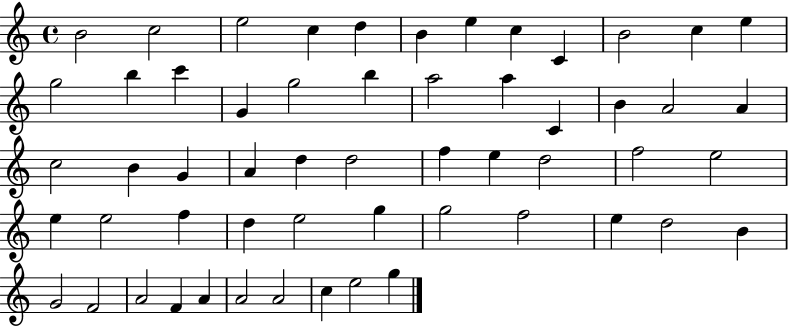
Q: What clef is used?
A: treble